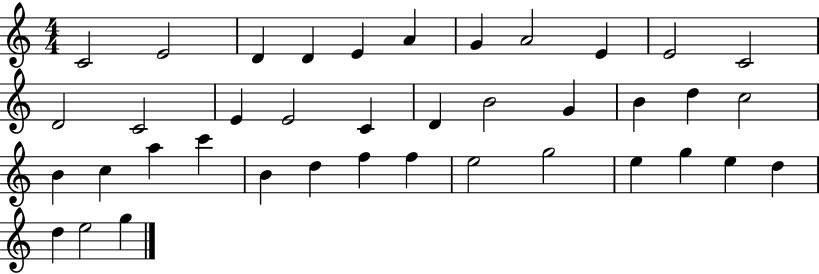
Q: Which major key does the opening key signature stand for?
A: C major